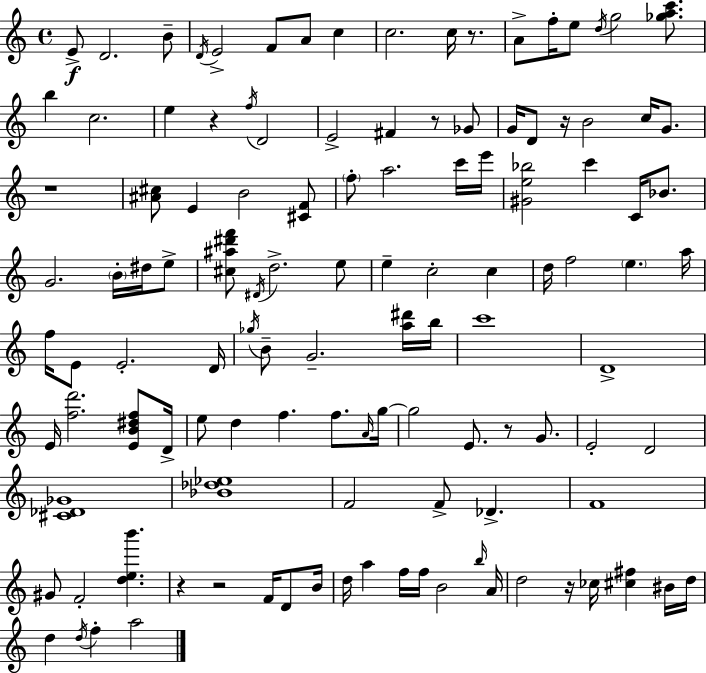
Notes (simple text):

E4/e D4/h. B4/e {D4/s} E4/h F4/e A4/e C5/q C5/h. C5/s R/e. A4/e F5/s E5/e {D5/s} G5/h [Gb5,A5,C6]/e. B5/q C5/h. E5/q R/q {F5/s} D4/h E4/h F#4/q R/e Gb4/e G4/s D4/e R/s B4/h C5/s G4/e. R/w [A#4,C#5]/e E4/q B4/h [C#4,F4]/e F5/e A5/h. C6/s E6/s [G#4,E5,Bb5]/h C6/q C4/s Bb4/e. G4/h. B4/s D#5/s E5/e [C#5,A#5,D#6,F6]/e {D#4/s} D5/h. E5/e E5/q C5/h C5/q D5/s F5/h E5/q. A5/s F5/s E4/e E4/h. D4/s {Gb5/s} B4/e G4/h. [A5,D#6]/s B5/s C6/w D4/w E4/s [F5,D6]/h. [E4,B4,D#5,F5]/e D4/s E5/e D5/q F5/q. F5/e. {A4/s} G5/s G5/h E4/e. R/e G4/e. E4/h D4/h [C#4,Db4,Gb4]/w [Bb4,Db5,Eb5]/w F4/h F4/e Db4/q. F4/w G#4/e F4/h [D5,E5,B6]/q. R/q R/h F4/s D4/e B4/s D5/s A5/q F5/s F5/s B4/h {B5/s} A4/s D5/h R/s Cb5/s [C#5,F#5]/q B#4/s D5/s D5/q {D5/s} F5/q A5/h